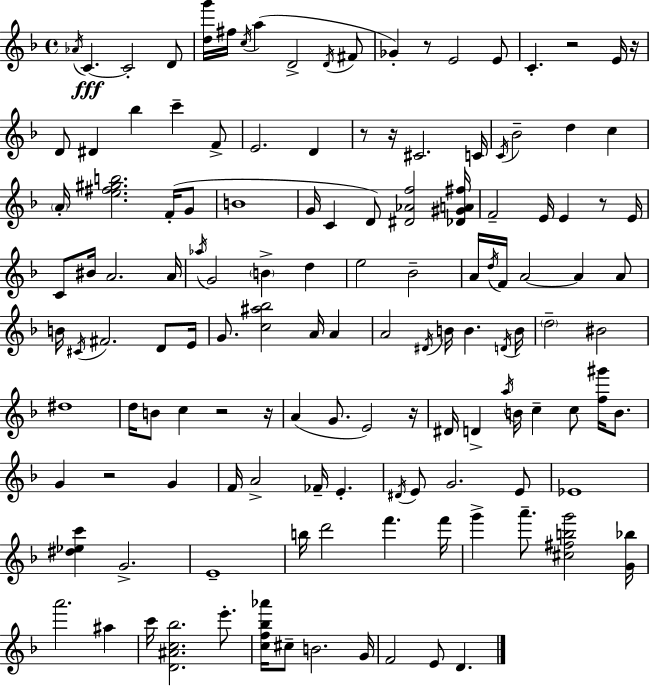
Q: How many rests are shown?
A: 10